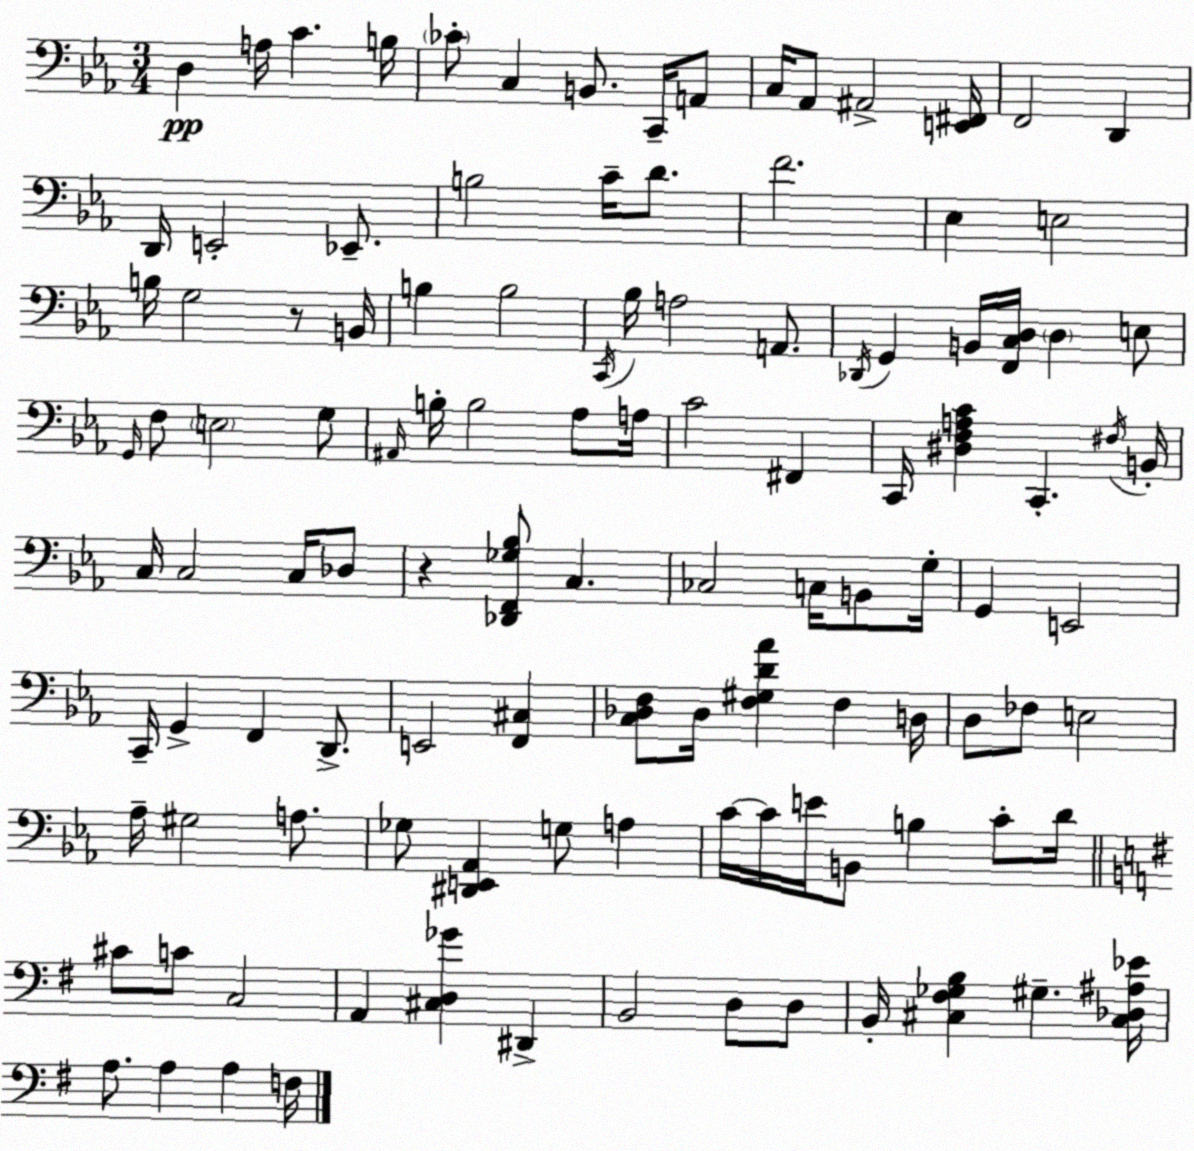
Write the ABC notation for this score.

X:1
T:
M:3/4
L:1/8
K:Eb clef=bass
!pp!D,2 =A,/2 C3 =B,/2 | ._C =C,2 =B,,3/2 !tenuto!=C,,/2 =A,, | C,/2 A,, !accent!^A,,4 [=E,,^F,,]/2 | F,,4 D,,2 |
D,,/2 .=E,,4 !tenuto!_E,,3/2 | =B,4 !tenuto!C/2 D3/2 | F6 | E,2 =E,4 |
=B,/2 G,4 z =B,,/2 | =B,2 =B,4 | {/C,,/2} B,/2 =A,4 =A,,3/2 | {/_D,,/2} G,,2 =B,,/2 [F,,C,=D,]/2 =D,2 =E, |
{G,,/2} F, =E,4 G, | {^A,,/2} .=B,/2 =B,4 _A, =A,/2 | C4 ^F,,2 | C,,/2 [^D,F,=A,C]2 .C,,3 {/^F,/2} .=B,,/2 |
C,/2 C,4 C,/2 _D, | z2 [_D,,F,,_G,B,] C,3 | _C,4 =C,/2 =B,, .G,/2 | G,,2 =E,,4 |
!tenuto!C,,/2 !accent!G,,2 F,,2 !accent!D,,3/2 | =E,,4 [F,,^C,]2 | [C,_D,F,] _D,/2 [F,^G,=DA]2 F,2 =D,/2 | D, _F, =E,4 |
!tenuto!A,/2 ^G,4 =A,3/2 | _G, [^D,,=E,,A,,]2 =G, =A,2 | C/2- C/2 =E/2 =B,, =B,2 .C D/2 ||
K:Em clef=bass
^C =C =C,4 | A,,2 [^C,D,_G]2 !accent!^D,,2 | B,,4 D, D, | .B,,/2 [^C,F,_G,B,]2 !tenuto!^G,3 [^C,_D,^A,_E]/2 |
A,3/2 A,2 A,2 =F,/2 |]